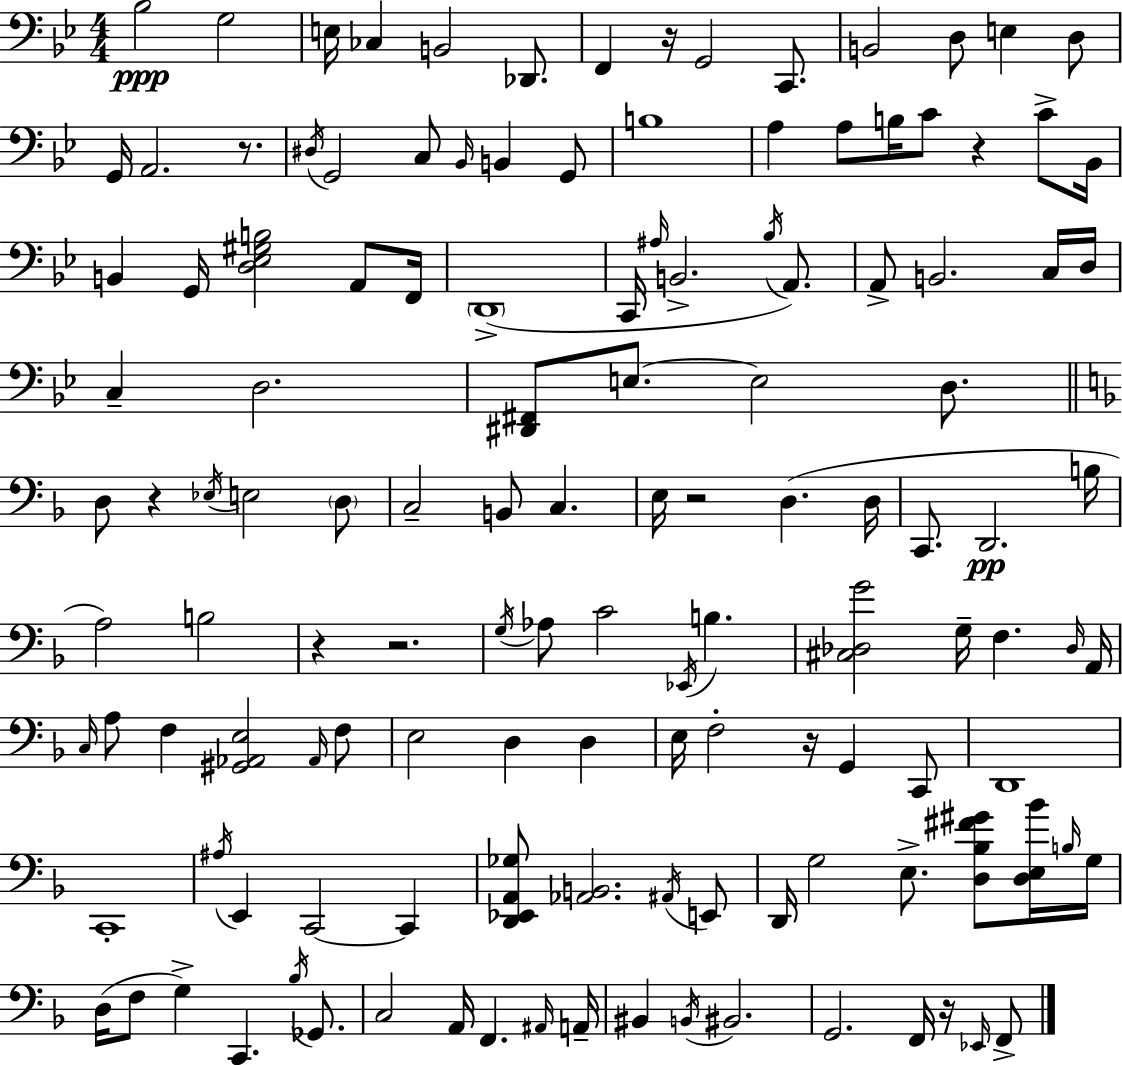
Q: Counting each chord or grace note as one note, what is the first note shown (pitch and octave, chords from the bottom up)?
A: Bb3